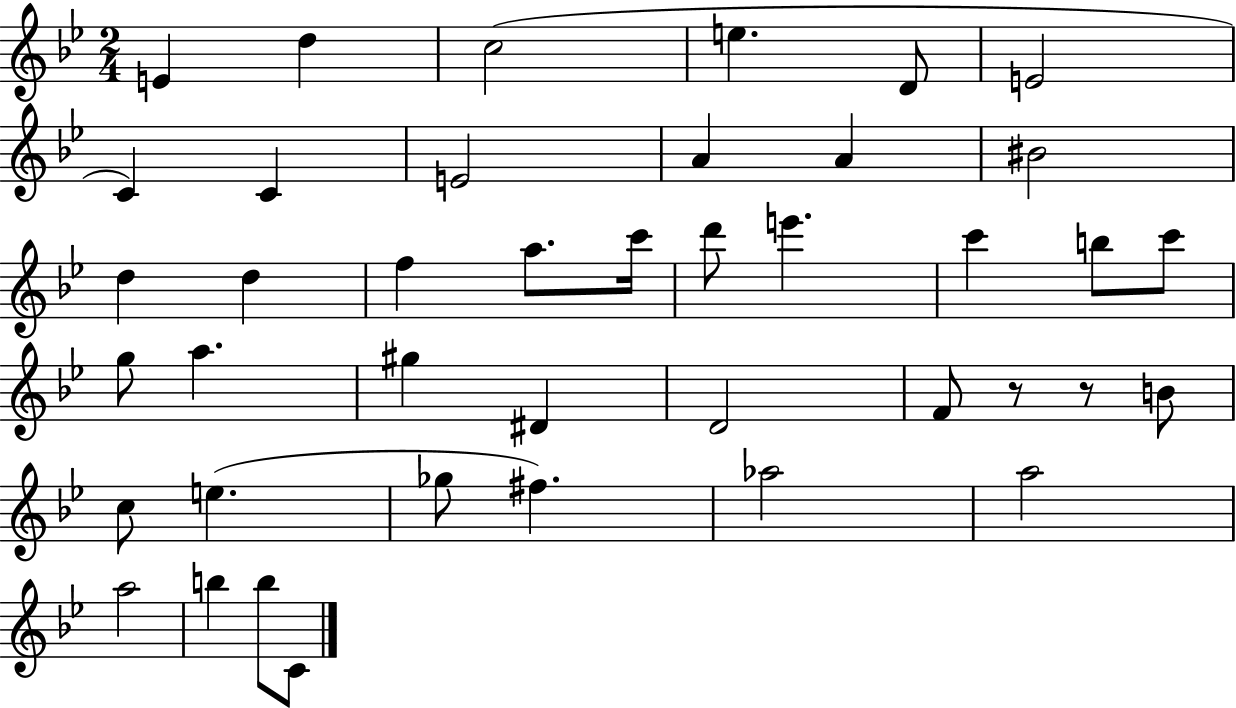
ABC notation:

X:1
T:
M:2/4
L:1/8
K:Bb
=E2 d2 | (c4 | =e3 D | =E4 |
C2) C2 | =E4 | A2 A2 | ^B4 |
d2 d2 | f2 a3/2 c'/2 | d' =e'3 | c'2 =b c' |
g a3 | ^g2 ^D2 | D4 | F z z =B |
c (=e3 | _g ^f3) | _a4 | a4 |
a4 | =b2 =b C |]